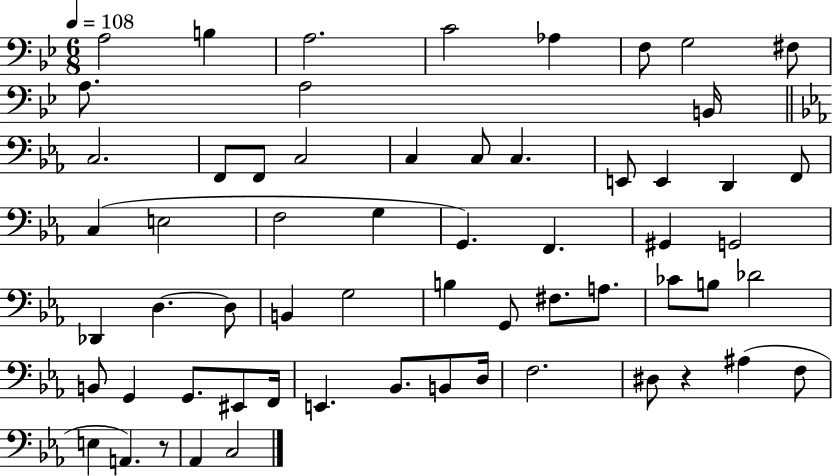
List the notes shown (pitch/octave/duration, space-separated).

A3/h B3/q A3/h. C4/h Ab3/q F3/e G3/h F#3/e A3/e. A3/h B2/s C3/h. F2/e F2/e C3/h C3/q C3/e C3/q. E2/e E2/q D2/q F2/e C3/q E3/h F3/h G3/q G2/q. F2/q. G#2/q G2/h Db2/q D3/q. D3/e B2/q G3/h B3/q G2/e F#3/e. A3/e. Cb4/e B3/e Db4/h B2/e G2/q G2/e. E#2/e F2/s E2/q. Bb2/e. B2/e D3/s F3/h. D#3/e R/q A#3/q F3/e E3/q A2/q. R/e Ab2/q C3/h